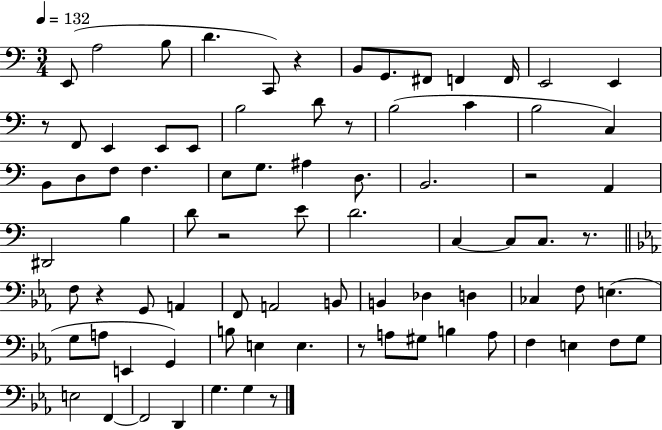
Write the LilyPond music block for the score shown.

{
  \clef bass
  \numericTimeSignature
  \time 3/4
  \key c \major
  \tempo 4 = 132
  e,8( a2 b8 | d'4. c,8) r4 | b,8 g,8. fis,8 f,4 f,16 | e,2 e,4 | \break r8 f,8 e,4 e,8 e,8 | b2 d'8 r8 | b2( c'4 | b2 c4) | \break b,8 d8 f8 f4. | e8 g8. ais4 d8. | b,2. | r2 a,4 | \break dis,2 b4 | d'8 r2 e'8 | d'2. | c4~ c8 c8. r8. | \break \bar "||" \break \key ees \major f8 r4 g,8 a,4 | f,8 a,2 b,8 | b,4 des4 d4 | ces4 f8 e4.( | \break g8 a8 e,4 g,4) | b8 e4 e4. | r8 a8 gis8 b4 a8 | f4 e4 f8 g8 | \break e2 f,4~ | f,2 d,4 | g4. g4 r8 | \bar "|."
}